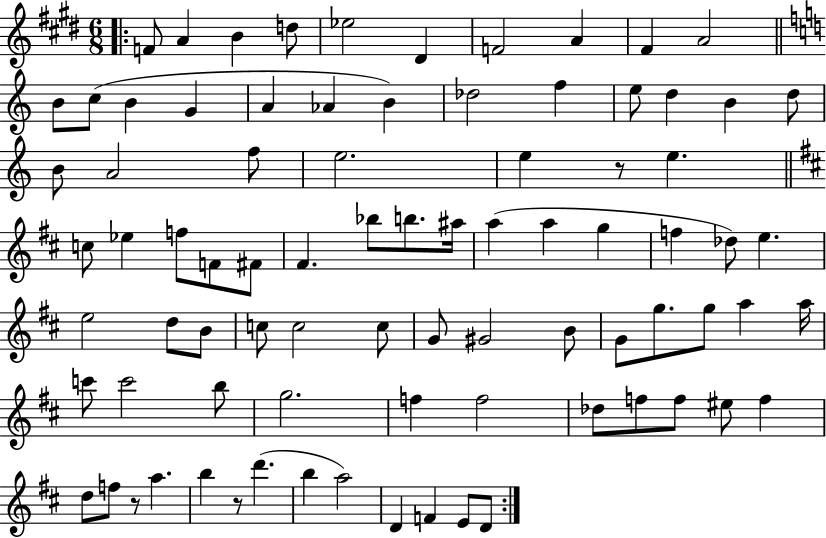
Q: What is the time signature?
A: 6/8